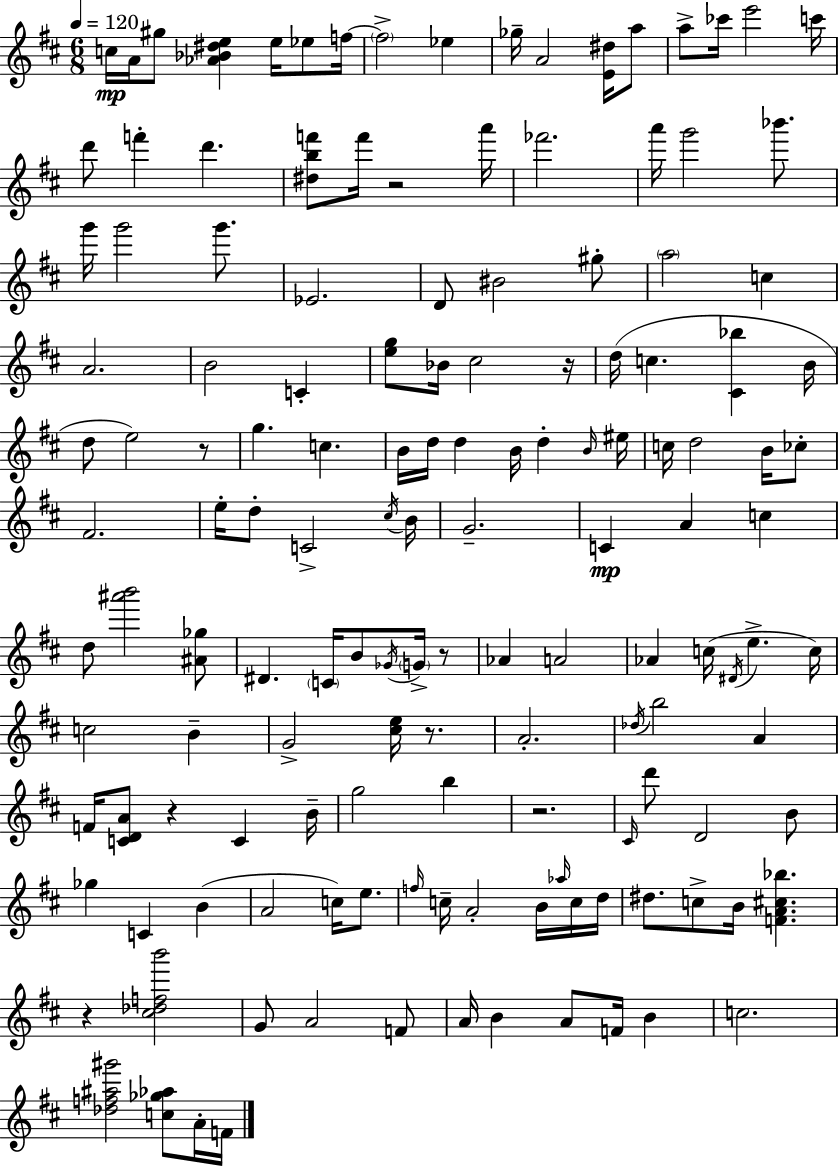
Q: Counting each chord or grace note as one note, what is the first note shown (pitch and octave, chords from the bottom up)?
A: C5